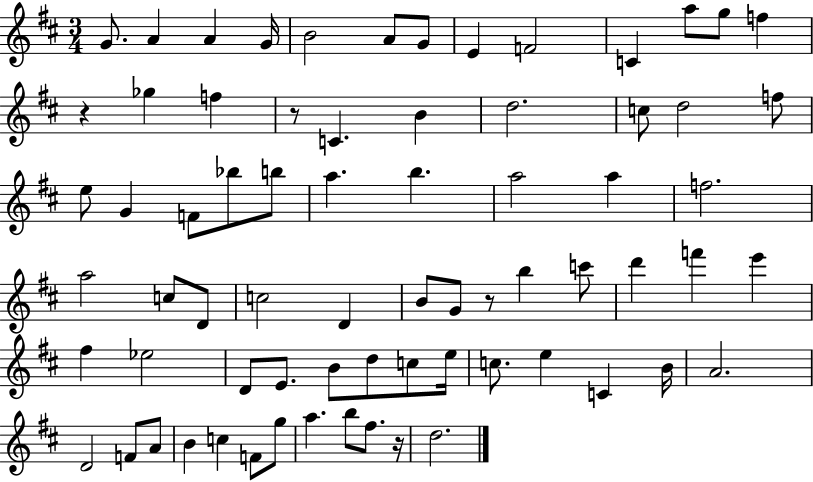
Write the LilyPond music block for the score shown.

{
  \clef treble
  \numericTimeSignature
  \time 3/4
  \key d \major
  g'8. a'4 a'4 g'16 | b'2 a'8 g'8 | e'4 f'2 | c'4 a''8 g''8 f''4 | \break r4 ges''4 f''4 | r8 c'4. b'4 | d''2. | c''8 d''2 f''8 | \break e''8 g'4 f'8 bes''8 b''8 | a''4. b''4. | a''2 a''4 | f''2. | \break a''2 c''8 d'8 | c''2 d'4 | b'8 g'8 r8 b''4 c'''8 | d'''4 f'''4 e'''4 | \break fis''4 ees''2 | d'8 e'8. b'8 d''8 c''8 e''16 | c''8. e''4 c'4 b'16 | a'2. | \break d'2 f'8 a'8 | b'4 c''4 f'8 g''8 | a''4. b''8 fis''8. r16 | d''2. | \break \bar "|."
}